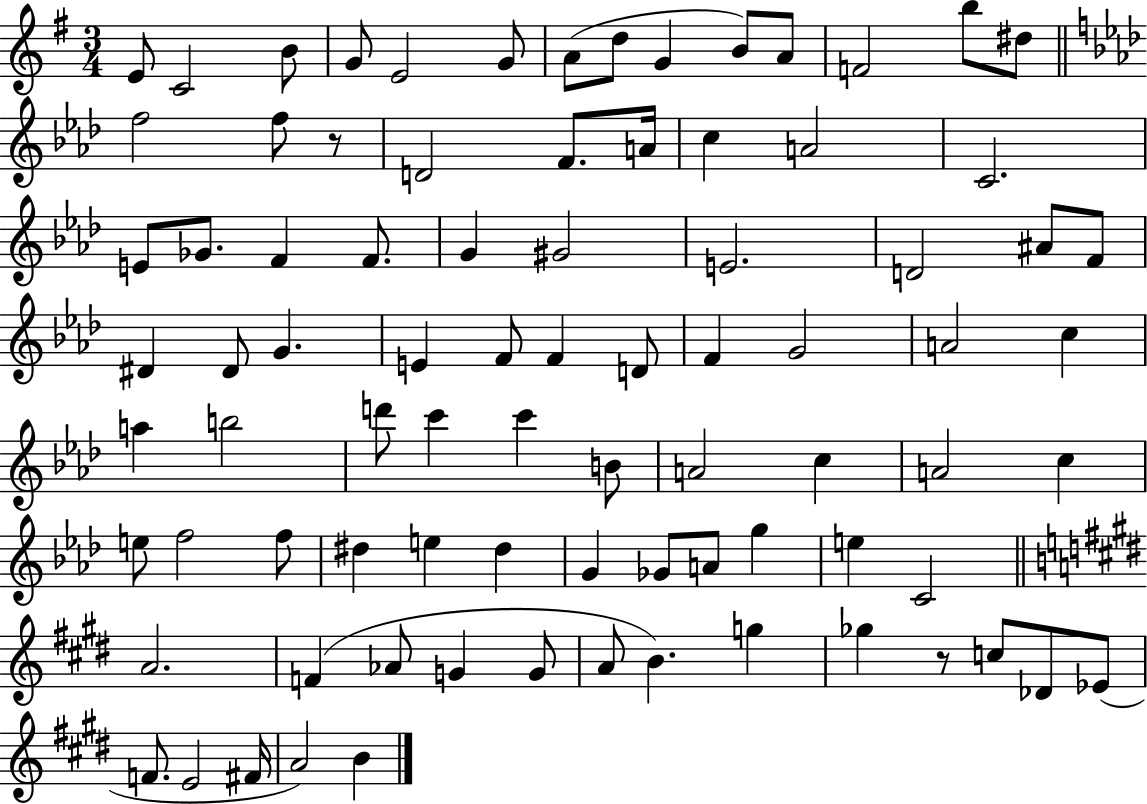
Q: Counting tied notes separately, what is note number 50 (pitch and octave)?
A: A4